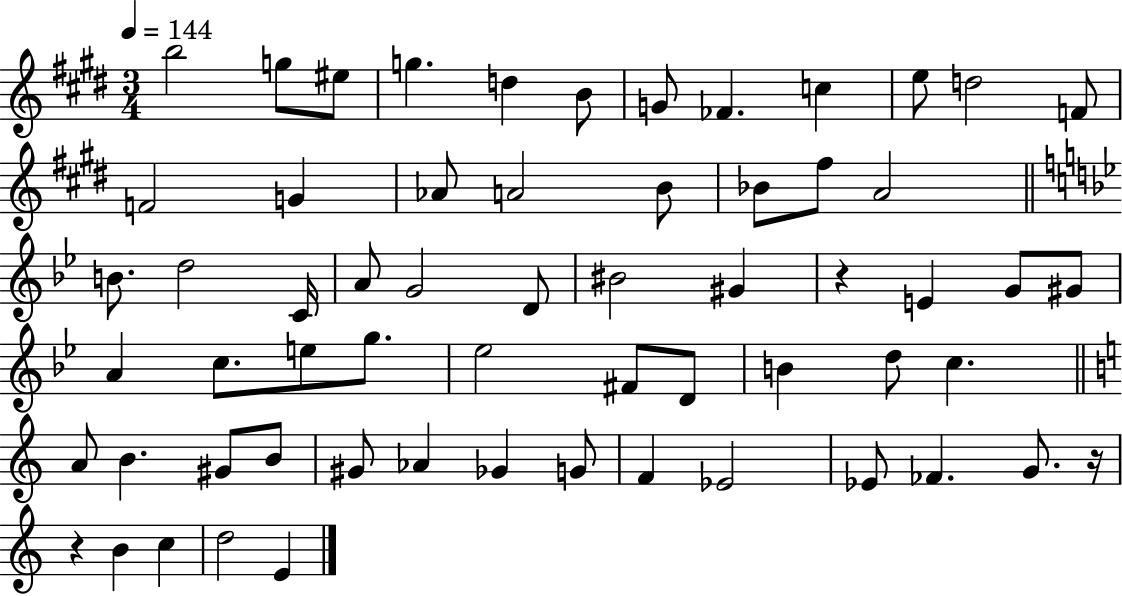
X:1
T:
M:3/4
L:1/8
Q:1/4=144
K:E
b4 =g ^e | =g3 =d2 B | =G _F3 =c2 | e =d4 =F |
=F4 =G2 | _A =A4 B | _B f A4 ||
K:Bb
=B3/2 d4 C/2 | A G4 D | ^B4 ^G2 | z2 =E2 G ^G |
A2 c3/2 =e g3/2 | e4 ^F D | =B2 d c3 ||
K:C
A B3 ^G B | ^G _A2 _G2 =G | F2 _E4 | _E _F3 G3/2 z/2 |
z2 B2 c2 | d4 E2 |]